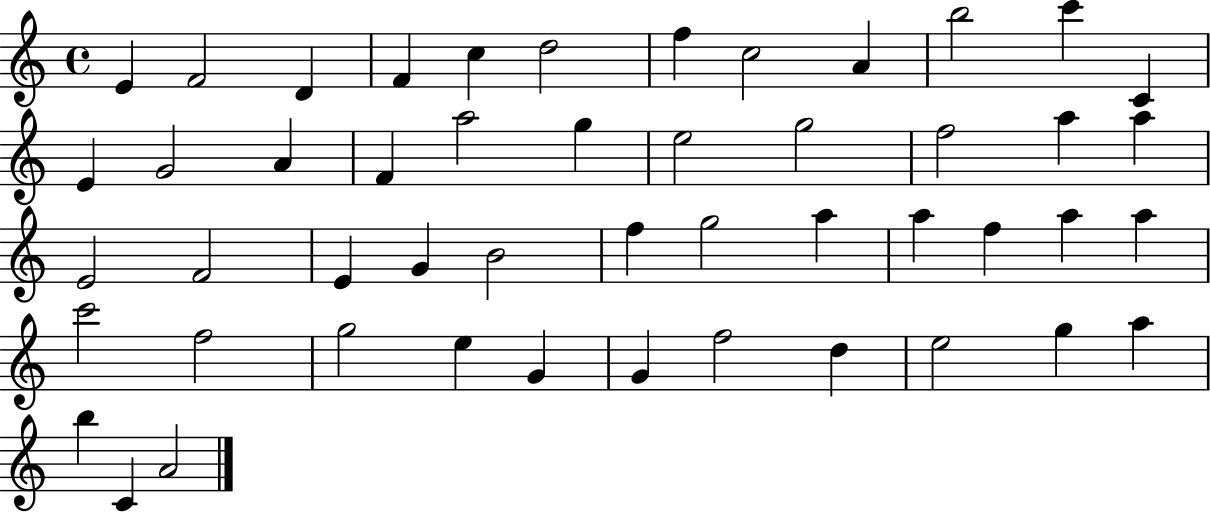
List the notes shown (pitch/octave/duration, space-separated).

E4/q F4/h D4/q F4/q C5/q D5/h F5/q C5/h A4/q B5/h C6/q C4/q E4/q G4/h A4/q F4/q A5/h G5/q E5/h G5/h F5/h A5/q A5/q E4/h F4/h E4/q G4/q B4/h F5/q G5/h A5/q A5/q F5/q A5/q A5/q C6/h F5/h G5/h E5/q G4/q G4/q F5/h D5/q E5/h G5/q A5/q B5/q C4/q A4/h